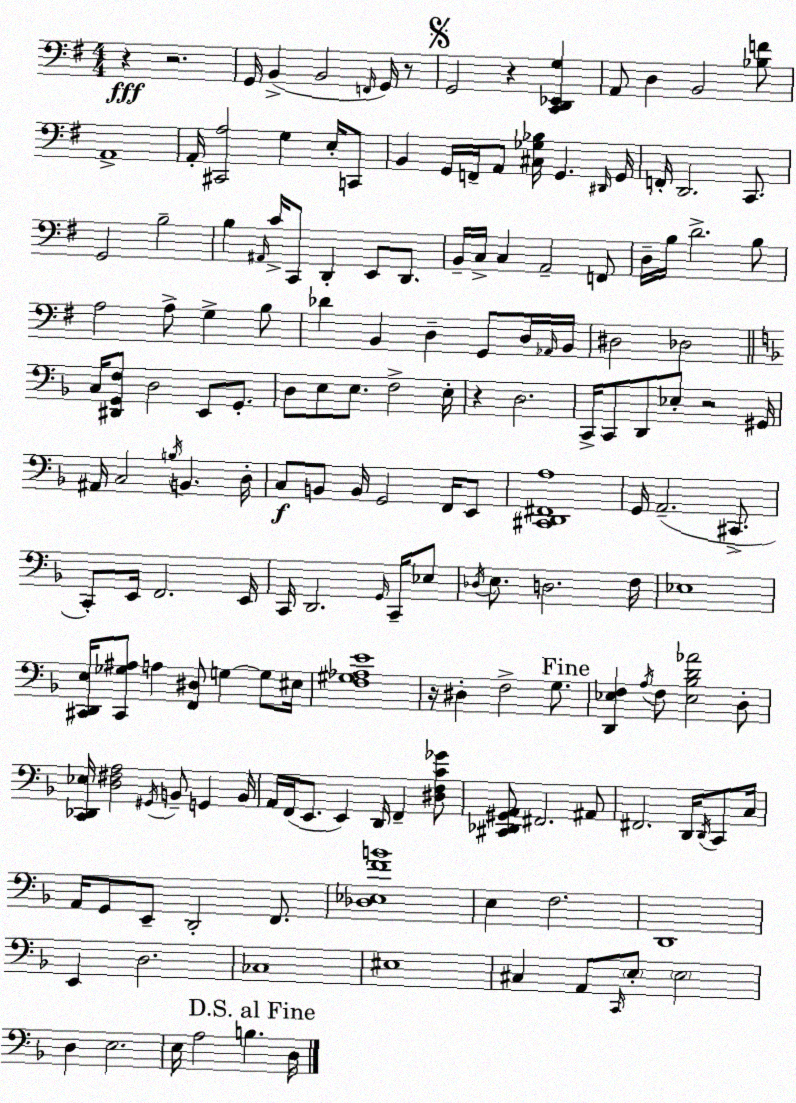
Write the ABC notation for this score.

X:1
T:
M:4/4
L:1/8
K:G clef=bass
!fff!z2 z6 | G,,/2 (!accent!B,,2 B,,4 {=F,,/2} G,,/2) z !segno!| G,,4 z2 [C,,D,,_E,,G,]2 | A,, D,2 B,,4 [_B,=F] |
!accent!A,,8 | .A,,/2 [^C,,A,]4 G,2 .E,/2 =C,, | B,,2 G,,/2 !tenuto!=F,,/2 A,, [^C,_G,_B,]/2 =G,,3 {^D,,/2} =G,,/2 | .=F,,/2 D,,6 C,,3/2 |
G,,4 !tenuto!B,4 | B,2 {^A,,/2} !accent!C/2 C,, .D,,2 E,, D,,3/2 | !tenuto!B,,/2 !accent!C,/2 C,2 !tenuto!A,,4 =F,, | !tenuto!D,/2 B,/2 !accent!D6 B, |
A,4 !accent!A, !accent!G,2 B, | _D2 B,,2 !tenuto!=D,2 G,, =D,/2 {_A,,/2} B,,/2 | ^D,4 _D,4 ||
K:Dm clef=bass
C,/2 [^D,,G,,F,] =D,4 E,, .G,,3/2 | D, E, E,3/2 !accent!F,4 .E,/2 | z2 D,6 | !accent!C,,/2 C,, D,, ._E, z4 ^G,,/2 |
^A,,/2 C,4 {/=B,/2} =B,,3 .D,/2 | !f!C, =B,, =B,,/2 G,,4 F,,/2 E,, | [^C,,D,,^F,,A,]8 | G,,/2 (!tenuto!A,,6 !accent!^C,,3/2 |
.C,,) E,,/2 F,,6 E,,/2 | C,,/2 D,,6 {G,,/2} !tenuto!C,,/2 _E, | {/_D,/2} E,3/2 =D,6 F,/2 | _E,8 |
[^C,,D,,E,]/2 [^C,,_G,^A,] =A,2 [F,,^D,] =G,2- =G, ^E,/2 | [F,^G,_A,E]8 | z/2 .^D,2 !accent!F,4 G,3/2 "^Fine"| [D,,_E,F,]2 {/A,/2} F, [_E,B,D_A]4 .D, |
[C,,_D,,_E,]/2 [=D,^F,A,]4 {/^G,,/2} !tenuto!=B,, =G,,2 =B,,/2 | A,,/2 (F,,/2 E,,3/2 E,,2) D,,/2 !tenuto!F,,2 [^D,F,C_G] | [^C,,_D,,^G,,A,,] ^F,,6 ^A,, | ^F,,6 D,,/2 {/D,,/2} C,, C,/2 |
A,,/2 G,, !tenuto!E,, .D,,4 F,,3/2 | [_D,_E,F=B]8 | E,2 F,6 | D,,8 |
E,,2 D,6 | _C,8 | ^E,8 | ^C,2 A,, {=C,,/2} .E, E,4 |
D,2 E,6 | E,/2 A,4 =B,3 D,/2 "^D.S. al Fine"|]